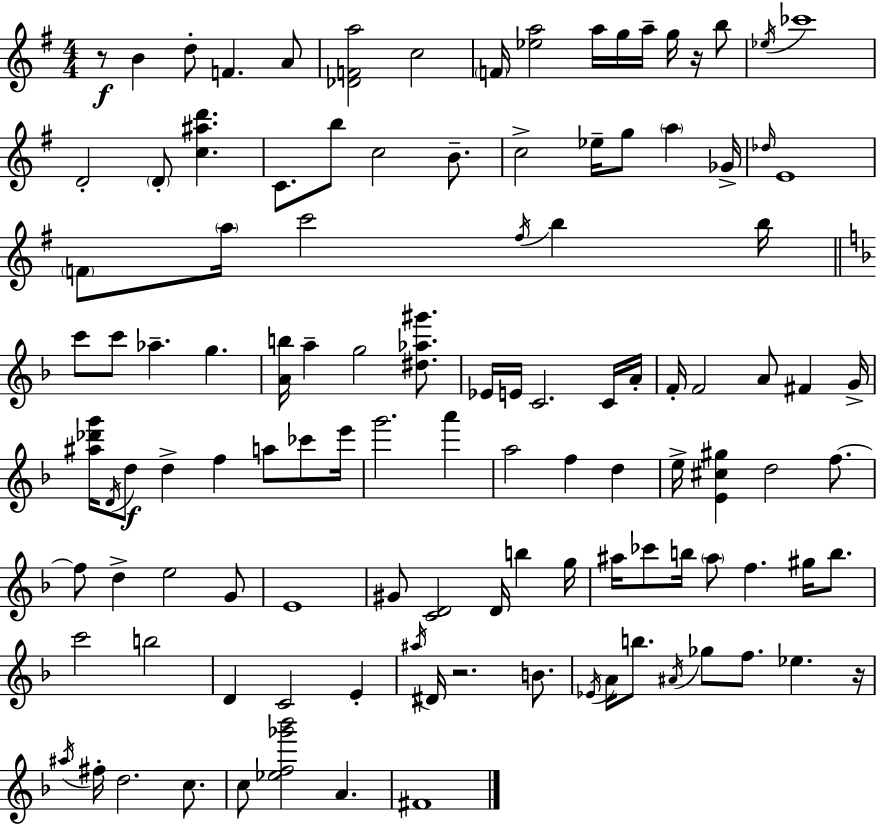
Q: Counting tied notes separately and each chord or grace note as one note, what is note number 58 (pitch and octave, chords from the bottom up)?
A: F5